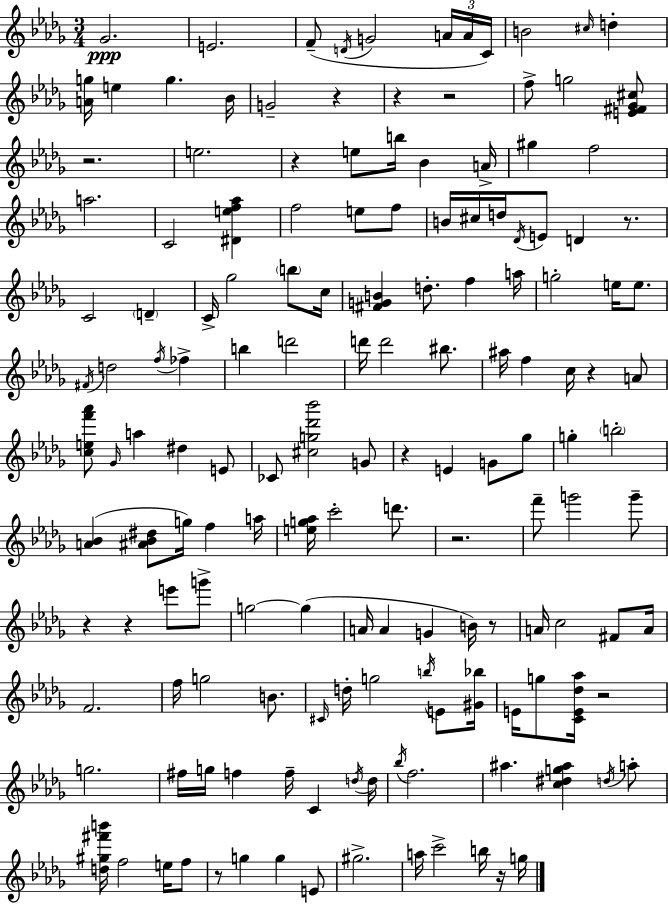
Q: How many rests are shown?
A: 15